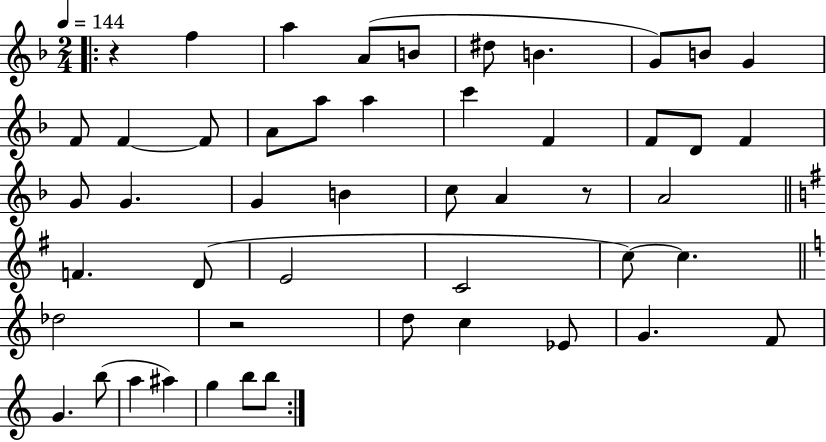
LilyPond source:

{
  \clef treble
  \numericTimeSignature
  \time 2/4
  \key f \major
  \tempo 4 = 144
  \repeat volta 2 { \bar ".|:" r4 f''4 | a''4 a'8( b'8 | dis''8 b'4. | g'8) b'8 g'4 | \break f'8 f'4~ f'8 | a'8 a''8 a''4 | c'''4 f'4 | f'8 d'8 f'4 | \break g'8 g'4. | g'4 b'4 | c''8 a'4 r8 | a'2 | \break \bar "||" \break \key g \major f'4. d'8( | e'2 | c'2 | c''8~) c''4. | \break \bar "||" \break \key a \minor des''2 | r2 | d''8 c''4 ees'8 | g'4. f'8 | \break g'4. b''8( | a''4 ais''4) | g''4 b''8 b''8 | }
}